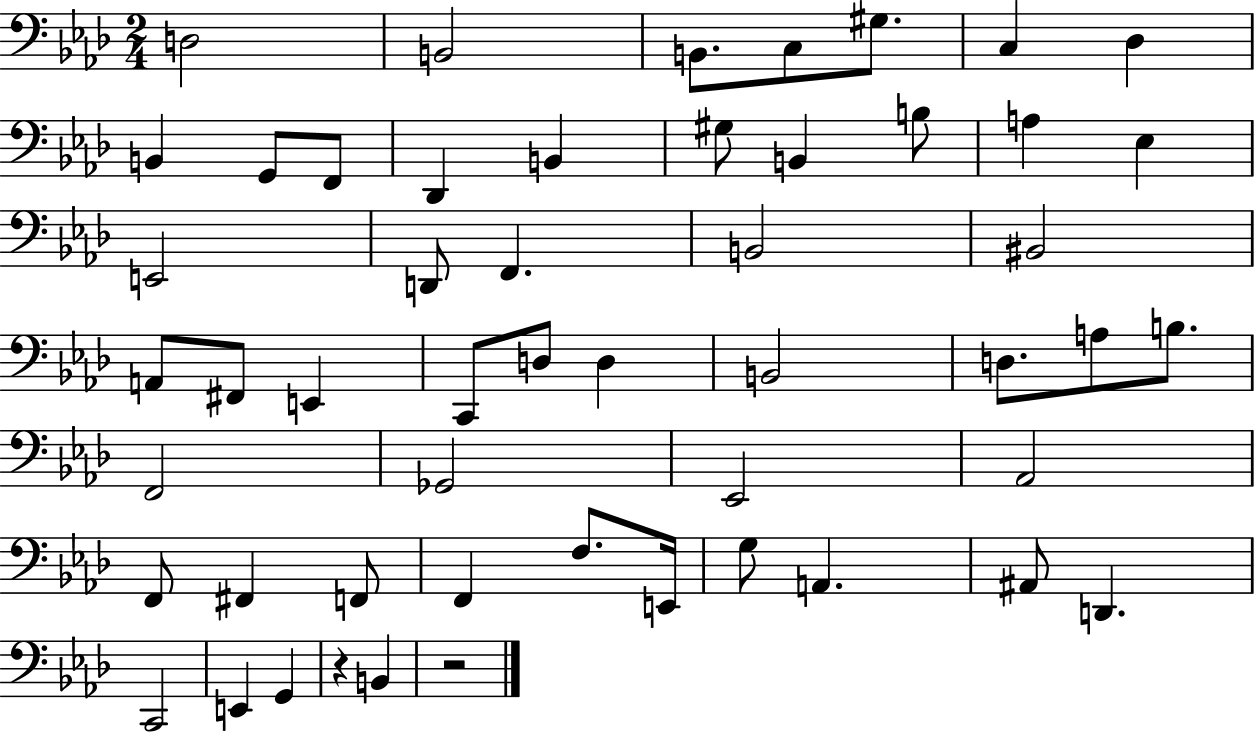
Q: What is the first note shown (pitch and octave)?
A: D3